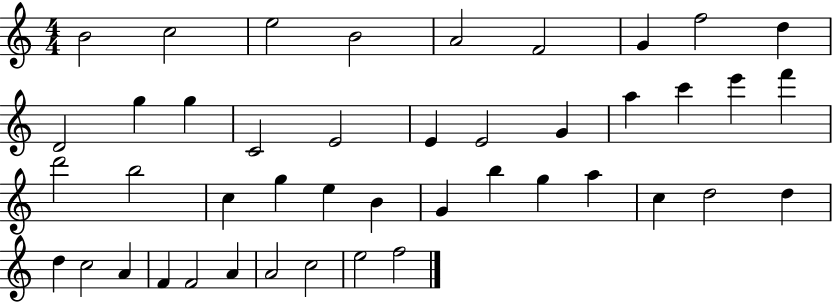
{
  \clef treble
  \numericTimeSignature
  \time 4/4
  \key c \major
  b'2 c''2 | e''2 b'2 | a'2 f'2 | g'4 f''2 d''4 | \break d'2 g''4 g''4 | c'2 e'2 | e'4 e'2 g'4 | a''4 c'''4 e'''4 f'''4 | \break d'''2 b''2 | c''4 g''4 e''4 b'4 | g'4 b''4 g''4 a''4 | c''4 d''2 d''4 | \break d''4 c''2 a'4 | f'4 f'2 a'4 | a'2 c''2 | e''2 f''2 | \break \bar "|."
}